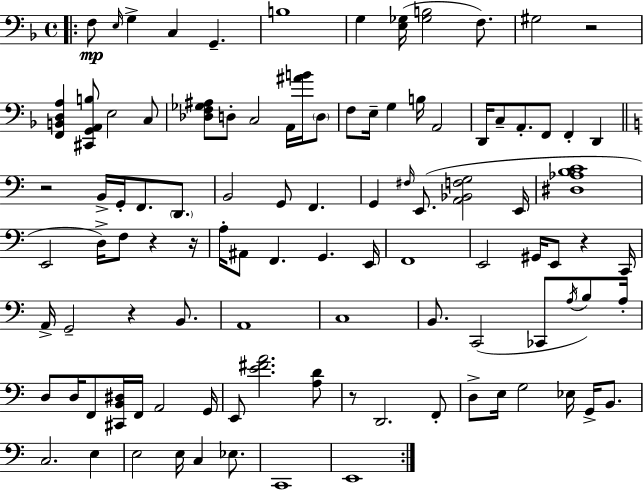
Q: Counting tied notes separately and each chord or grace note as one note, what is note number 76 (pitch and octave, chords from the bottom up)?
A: G2